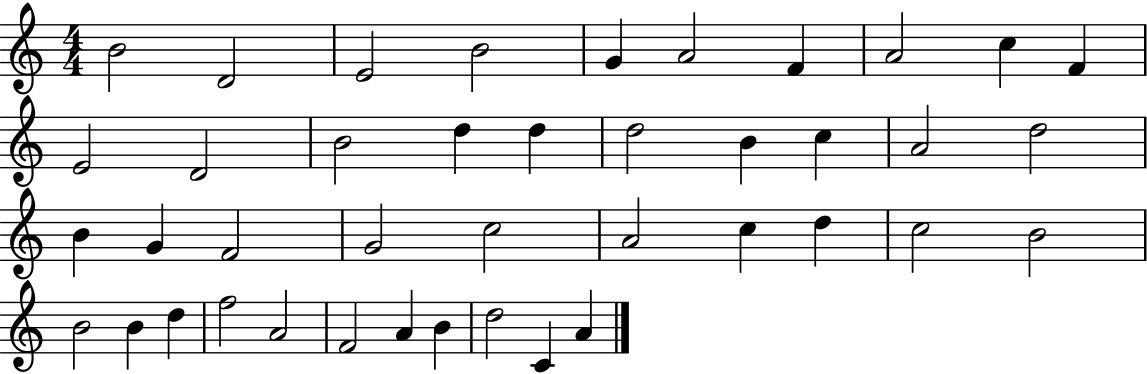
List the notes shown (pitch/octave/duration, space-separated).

B4/h D4/h E4/h B4/h G4/q A4/h F4/q A4/h C5/q F4/q E4/h D4/h B4/h D5/q D5/q D5/h B4/q C5/q A4/h D5/h B4/q G4/q F4/h G4/h C5/h A4/h C5/q D5/q C5/h B4/h B4/h B4/q D5/q F5/h A4/h F4/h A4/q B4/q D5/h C4/q A4/q